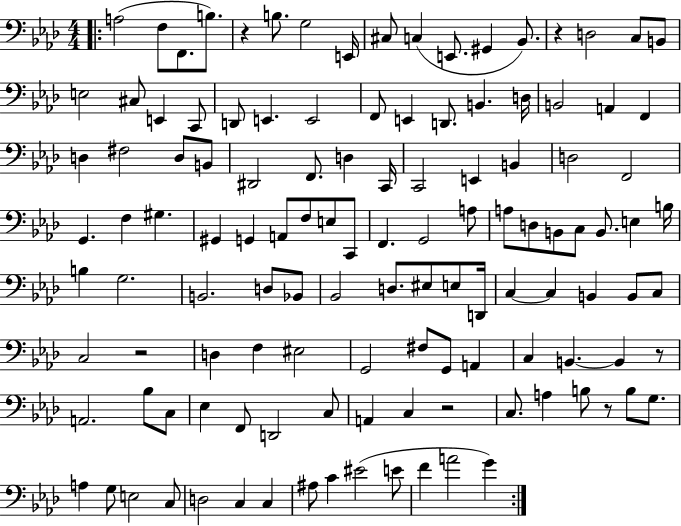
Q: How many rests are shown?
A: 6